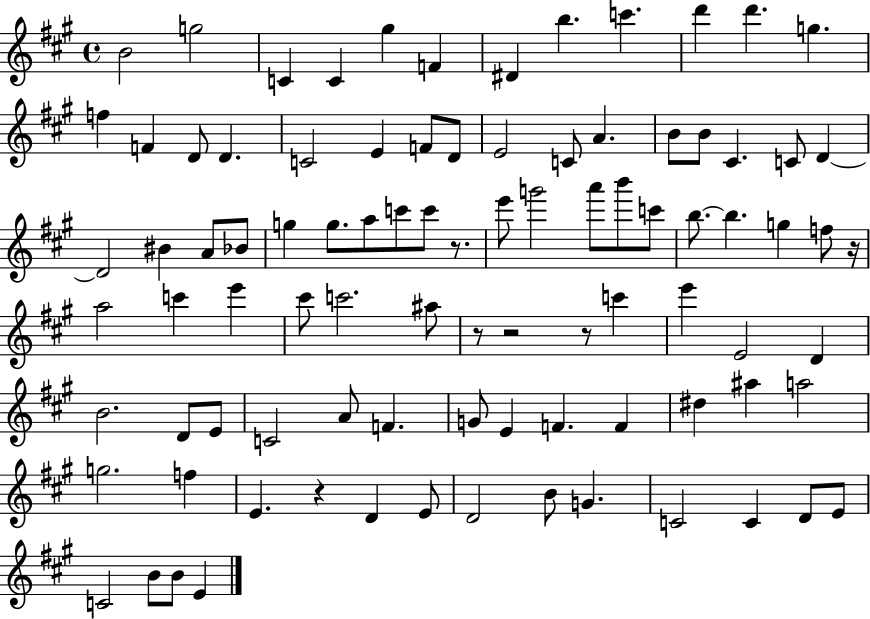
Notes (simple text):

B4/h G5/h C4/q C4/q G#5/q F4/q D#4/q B5/q. C6/q. D6/q D6/q. G5/q. F5/q F4/q D4/e D4/q. C4/h E4/q F4/e D4/e E4/h C4/e A4/q. B4/e B4/e C#4/q. C4/e D4/q D4/h B#4/q A4/e Bb4/e G5/q G5/e. A5/e C6/e C6/e R/e. E6/e G6/h A6/e B6/e C6/e B5/e. B5/q. G5/q F5/e R/s A5/h C6/q E6/q C#6/e C6/h. A#5/e R/e R/h R/e C6/q E6/q E4/h D4/q B4/h. D4/e E4/e C4/h A4/e F4/q. G4/e E4/q F4/q. F4/q D#5/q A#5/q A5/h G5/h. F5/q E4/q. R/q D4/q E4/e D4/h B4/e G4/q. C4/h C4/q D4/e E4/e C4/h B4/e B4/e E4/q